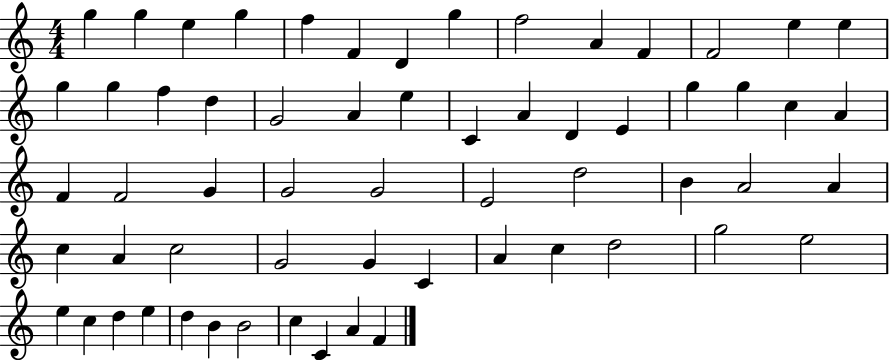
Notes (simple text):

G5/q G5/q E5/q G5/q F5/q F4/q D4/q G5/q F5/h A4/q F4/q F4/h E5/q E5/q G5/q G5/q F5/q D5/q G4/h A4/q E5/q C4/q A4/q D4/q E4/q G5/q G5/q C5/q A4/q F4/q F4/h G4/q G4/h G4/h E4/h D5/h B4/q A4/h A4/q C5/q A4/q C5/h G4/h G4/q C4/q A4/q C5/q D5/h G5/h E5/h E5/q C5/q D5/q E5/q D5/q B4/q B4/h C5/q C4/q A4/q F4/q